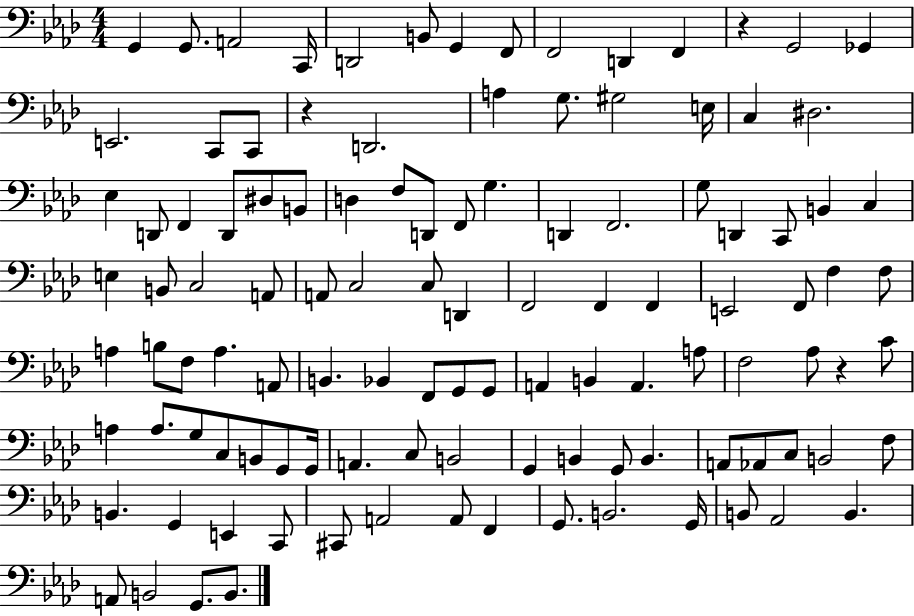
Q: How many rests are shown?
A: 3